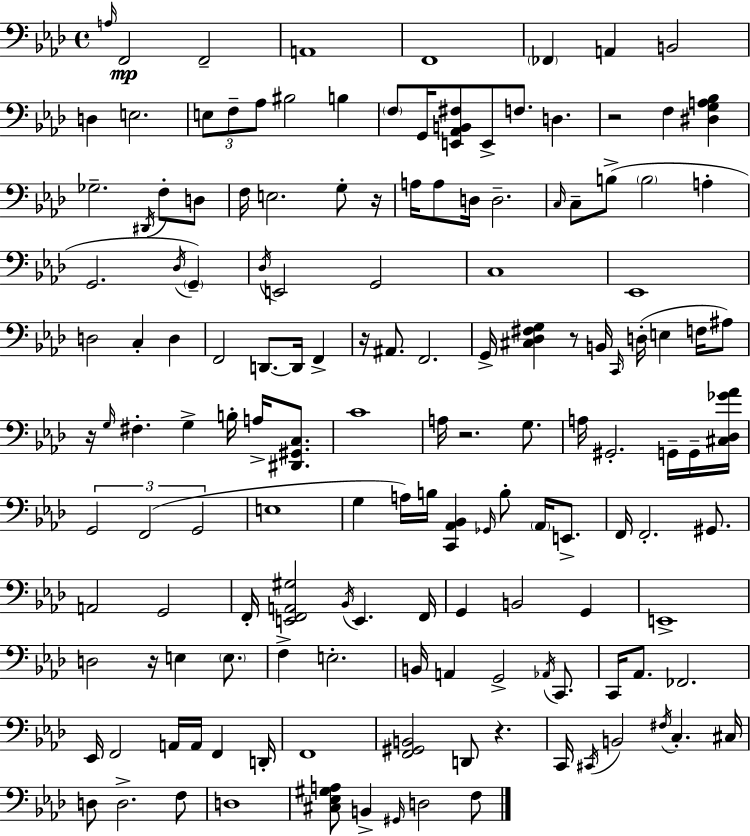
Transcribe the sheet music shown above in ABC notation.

X:1
T:
M:C
L:1/8
K:Ab clef=bass
{=A,/2} !mp!F,,4 !tenuto!F,,4 | =A,,8 | F,,8 | _F,,2 =A,,2 =B,,4 |
=D,2 =E,6 | (3=E, !tenuto!F, A, ^B,4 =B,2 | F, G,,/2 [=E,,A,,=B,,^F,] !accent!=E,, =F,3/2 =D,3 | z4 F,2 [^D,G,=A,B,]2 |
!tenuto!_G,6 {/^D,,/2} .F, =D, | F,/2 =E,6 .G, z/2 | =A,/2 =A, =D,/2 !tenuto!=D,6 | {C,/2} !tenuto!C, (!accent!=B, =B,4 .=A,2 |
G,,6 {/D,/2} !tenuto!G,,2) | {/D,/2} =E,,4 G,,4 | C,8 | E,,8 |
=D,4 .C,2 =D,2 | F,,4 =D,,3/2- =D,,/2 !accent!F,,2 | z/2 ^A,,3/2 F,,6 | !accent!G,,/2 [^C,D,^F,G,]2 z =B,,/2 {=C,,/2} (.=D,/2 =E,2 =F,/2 ^A,) |
z/2 {G,/2} .^F,3 !accent!G,2 .=B,/2 !accent!=A,/2 [^D,,^G,,C,]3/2 | C8 | =A,/2 z6 G,3/2 | =A,/2 .^G,,6 !tenuto!=G,,/2 !tenuto!=G,,/2 [^C,D,_G_A]/2 |
(3G,,4 (F,,4 G,,4 | =E,8 | G,2 =A,/2) =B,/2 [C,,_A,,_B,,]2 {_G,,/2} .=B, _A,,/2 !accent!=E,,3/2 | F,,/2 .F,,6 ^G,,3/2 |
=A,,4 G,,4 | .F,,/2 [=E,,F,,=A,,^G,]4 {/B,,/2} =E,,3 F,,/2 | G,,2 =B,,4 G,,2 | !accent!=E,,8 |
=D,4 z/2 =E,2 =E,3/2 | !accent!F,2 .=E,6 | =B,,/2 =A,,2 !accent!G,,4 {/_A,,/2} C,,3/2 | C,,/2 A,,3/2 _F,,6 |
E,,/2 F,,4 =A,,/2 =A,,/2 F,,2 .=D,,/2 | F,,8 | [F,,^G,,=B,,]4 =D,, z3 | C,,/2 {/^C,,/2} =B,,4 {/^F,/2} .=C,3 ^C,/2 |
=D, !accent!=D,6 F, | =D,8 | [^C,E,^G,=A,] !accent!=B,,2 {^G,,/2} =D,4 F, |]